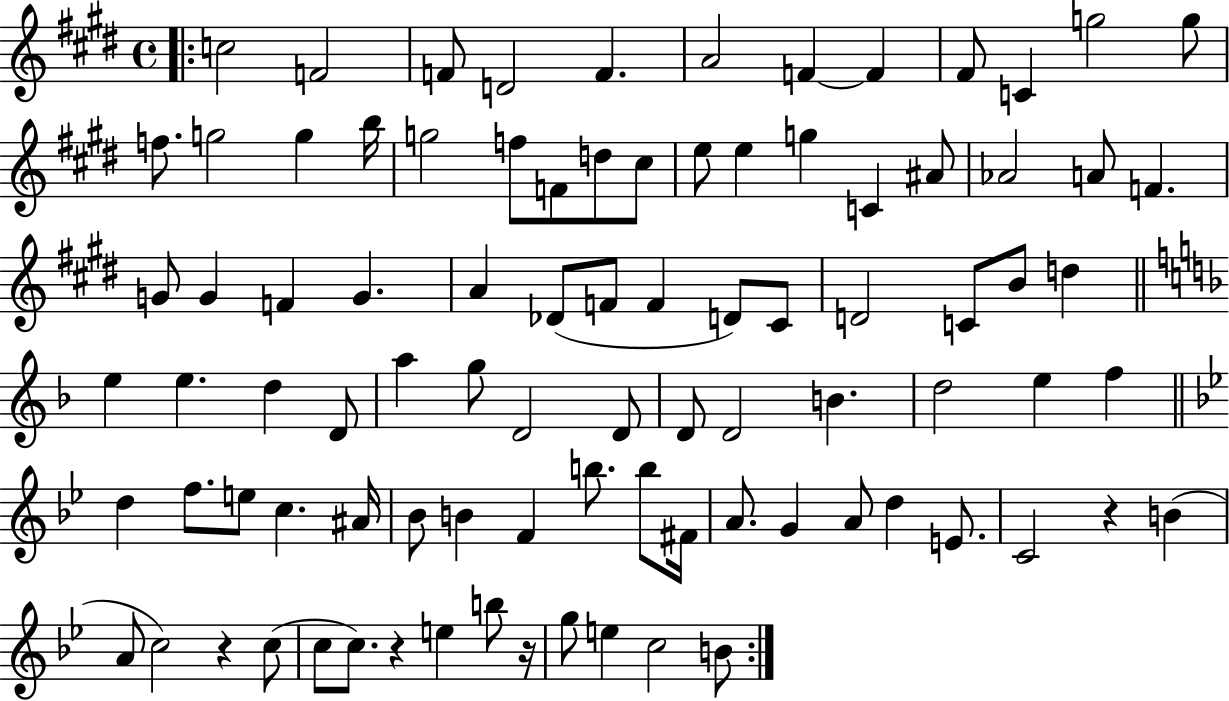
{
  \clef treble
  \time 4/4
  \defaultTimeSignature
  \key e \major
  \repeat volta 2 { \bar ".|:" c''2 f'2 | f'8 d'2 f'4. | a'2 f'4~ f'4 | fis'8 c'4 g''2 g''8 | \break f''8. g''2 g''4 b''16 | g''2 f''8 f'8 d''8 cis''8 | e''8 e''4 g''4 c'4 ais'8 | aes'2 a'8 f'4. | \break g'8 g'4 f'4 g'4. | a'4 des'8( f'8 f'4 d'8) cis'8 | d'2 c'8 b'8 d''4 | \bar "||" \break \key f \major e''4 e''4. d''4 d'8 | a''4 g''8 d'2 d'8 | d'8 d'2 b'4. | d''2 e''4 f''4 | \break \bar "||" \break \key bes \major d''4 f''8. e''8 c''4. ais'16 | bes'8 b'4 f'4 b''8. b''8 fis'16 | a'8. g'4 a'8 d''4 e'8. | c'2 r4 b'4( | \break a'8 c''2) r4 c''8( | c''8 c''8.) r4 e''4 b''8 r16 | g''8 e''4 c''2 b'8 | }
}